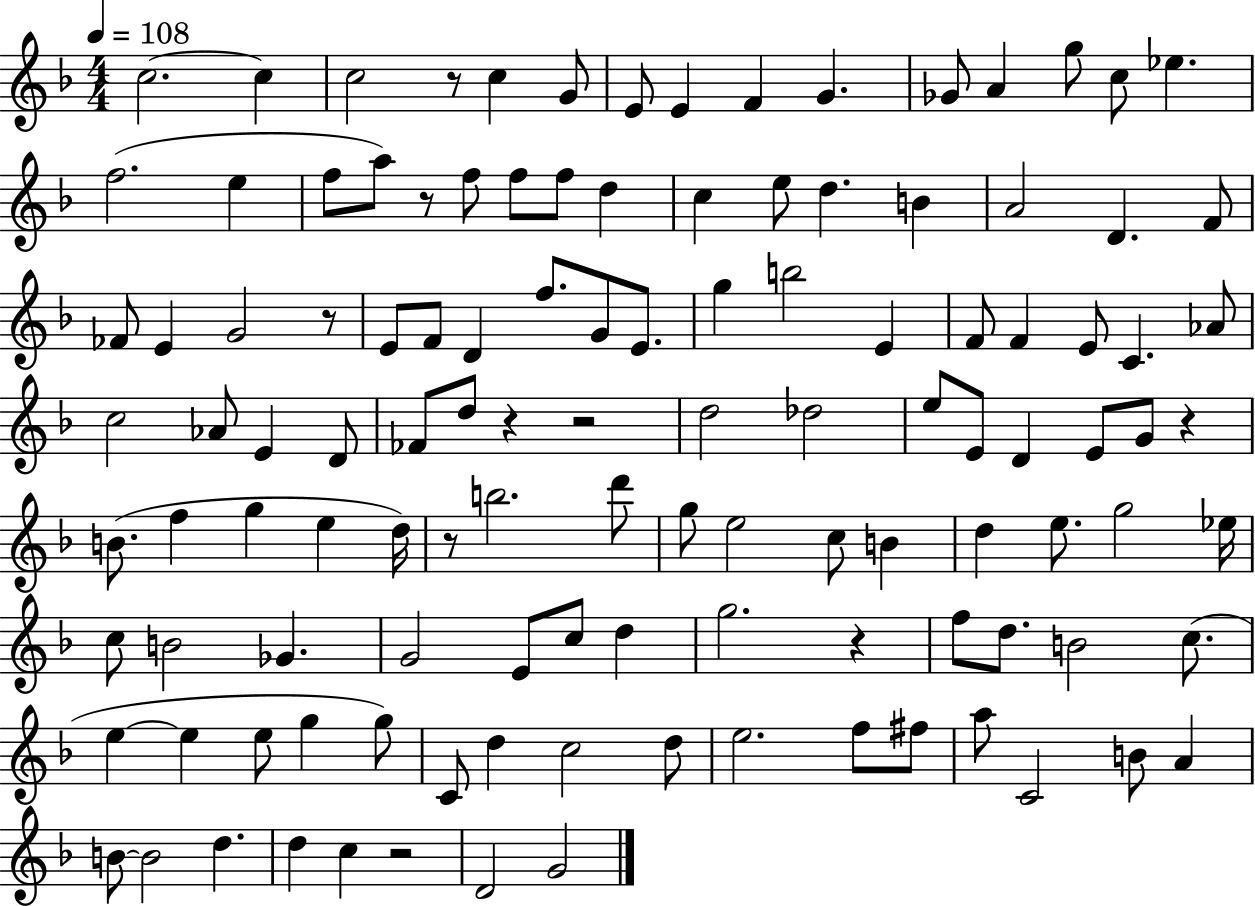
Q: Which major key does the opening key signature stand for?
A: F major